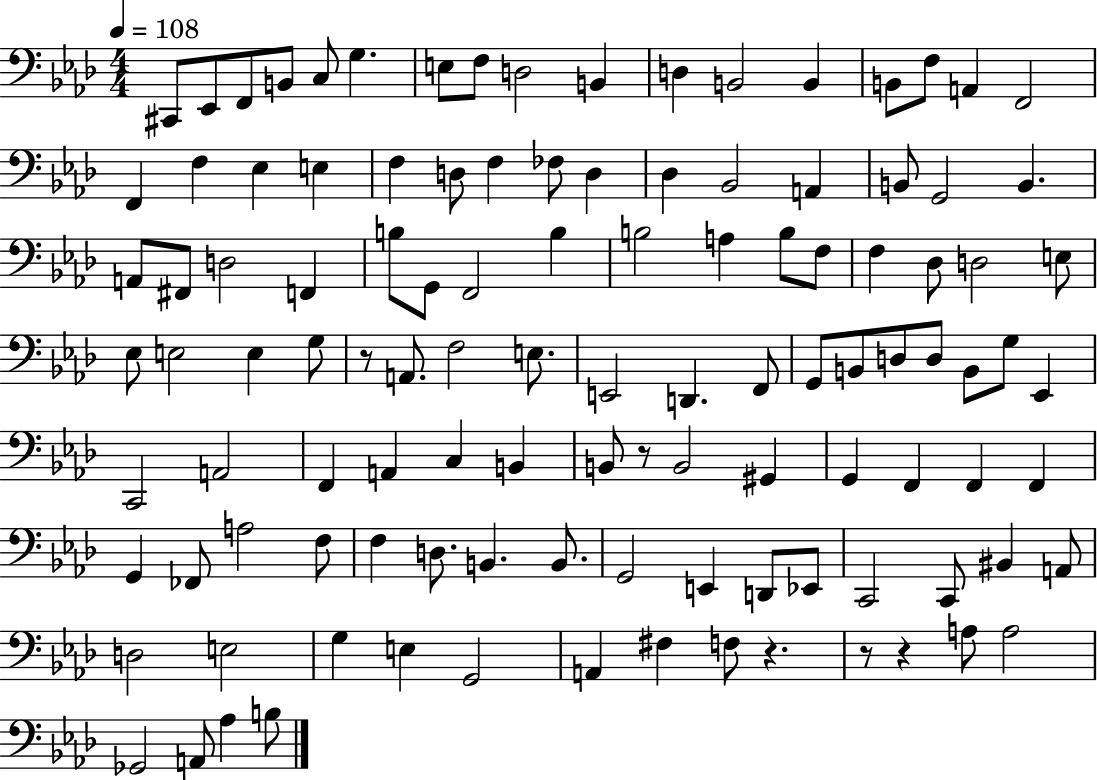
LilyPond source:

{
  \clef bass
  \numericTimeSignature
  \time 4/4
  \key aes \major
  \tempo 4 = 108
  cis,8 ees,8 f,8 b,8 c8 g4. | e8 f8 d2 b,4 | d4 b,2 b,4 | b,8 f8 a,4 f,2 | \break f,4 f4 ees4 e4 | f4 d8 f4 fes8 d4 | des4 bes,2 a,4 | b,8 g,2 b,4. | \break a,8 fis,8 d2 f,4 | b8 g,8 f,2 b4 | b2 a4 b8 f8 | f4 des8 d2 e8 | \break ees8 e2 e4 g8 | r8 a,8. f2 e8. | e,2 d,4. f,8 | g,8 b,8 d8 d8 b,8 g8 ees,4 | \break c,2 a,2 | f,4 a,4 c4 b,4 | b,8 r8 b,2 gis,4 | g,4 f,4 f,4 f,4 | \break g,4 fes,8 a2 f8 | f4 d8. b,4. b,8. | g,2 e,4 d,8 ees,8 | c,2 c,8 bis,4 a,8 | \break d2 e2 | g4 e4 g,2 | a,4 fis4 f8 r4. | r8 r4 a8 a2 | \break ges,2 a,8 aes4 b8 | \bar "|."
}